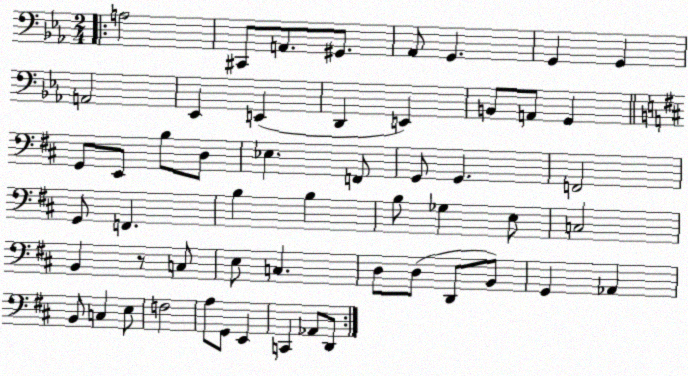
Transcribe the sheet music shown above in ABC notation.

X:1
T:
M:2/4
L:1/8
K:Eb clef=bass
|: =A,4 | ^C,, =A,,3/2 ^G,,3/2 | A,, G,,3 | G,,2 G,,2 |
=A,,4 | E,,2 (=E,,2 | D,,2 =E,,2) | =B,, =A,, G,,2 ||
K:D clef=bass
G,, E,, B, D, | _E,3 =F,, | G,, G,,3 | =F,,4 |
G,, =F,,3 | B,2 B,2 | B, _G,2 E, | =C,4 |
B,,2 z =C, | E, =C,3 | D, (D, D,, B,,) | G,,2 _A,,2 |
B,, =C,2 E, | =F,4 | A, G,, E,,2 | =C,,2 _A,, D,, :|